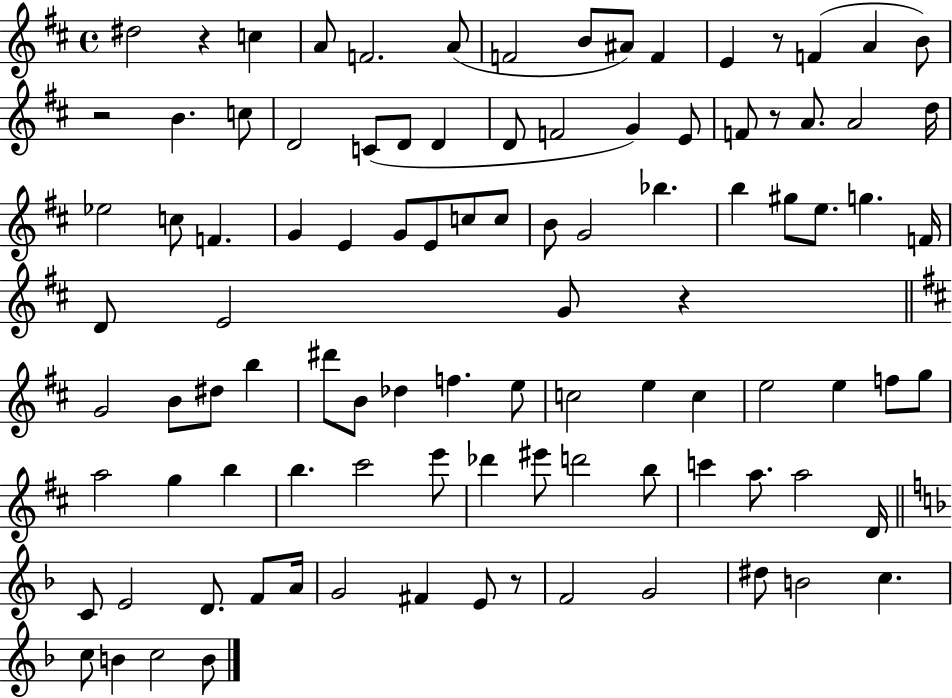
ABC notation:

X:1
T:
M:C
L:1/8
K:D
^d4 z2 =c2 | A =F6 (A | =F4 B ^A) =F2 | E2 z (=F2 A2 B) |
z4 B3 =c | D4 (=C D D2 | D =F4 G2) E | =F z A3/2 A4 d/2 |
_e4 =c =F3 | G2 E2 G E =c =c | B G4 _b3 | b2 ^g e3/2 =g3 =F/2 |
D E4 G z2 ||
K:D
G4 B ^d b2 | ^d' B _d2 =f3 e | =c4 e2 =c2 | e4 e2 =f g |
a4 g2 b2 | b3 c'4 e' | _d'2 ^e' =d'4 b | =c'2 a3/2 a4 D/2 ||
K:F
C E4 D3/2 F A/2 | G4 ^F2 E z | F4 G4 | ^d =B4 c3 |
c =B2 c4 =B |]